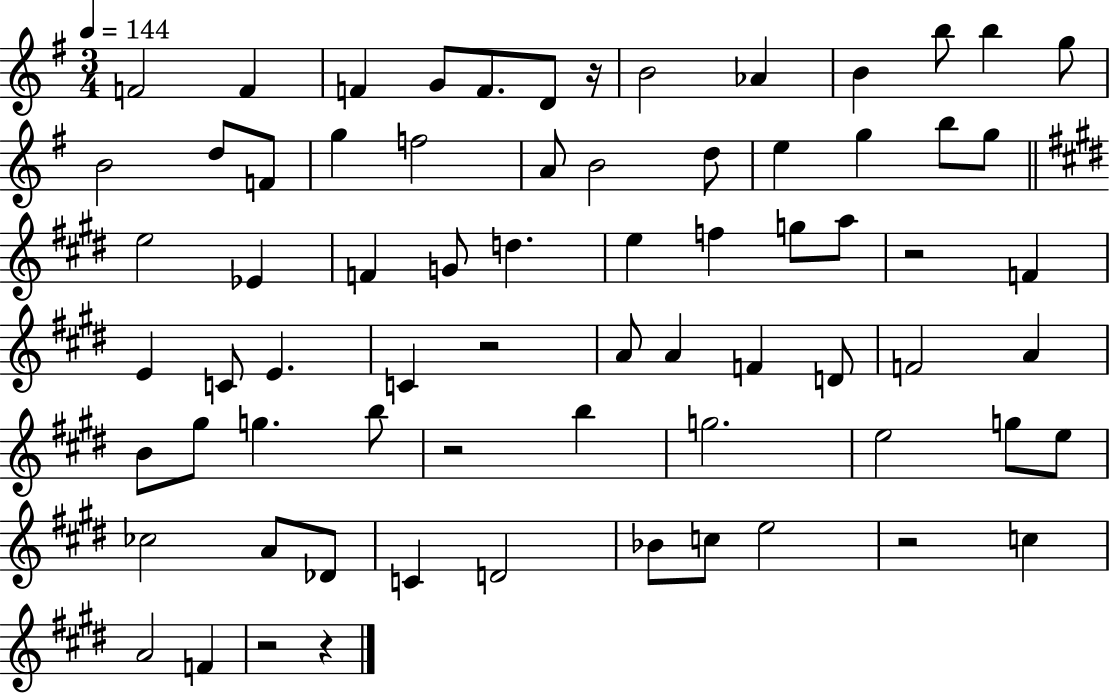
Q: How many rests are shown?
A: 7